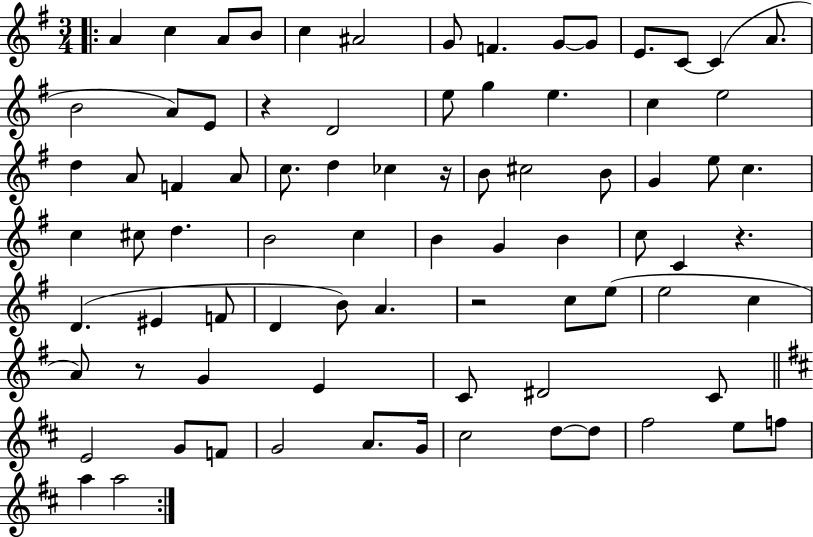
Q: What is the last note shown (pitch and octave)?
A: A5